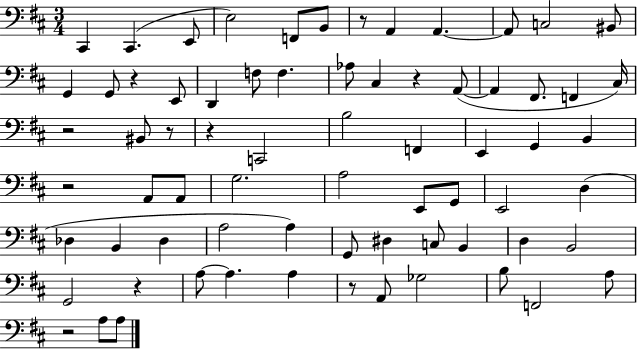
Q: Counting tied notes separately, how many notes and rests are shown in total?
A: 71